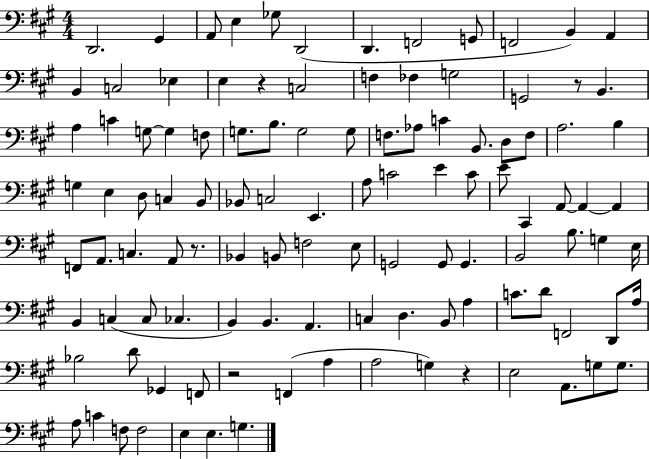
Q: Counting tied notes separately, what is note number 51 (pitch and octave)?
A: C4